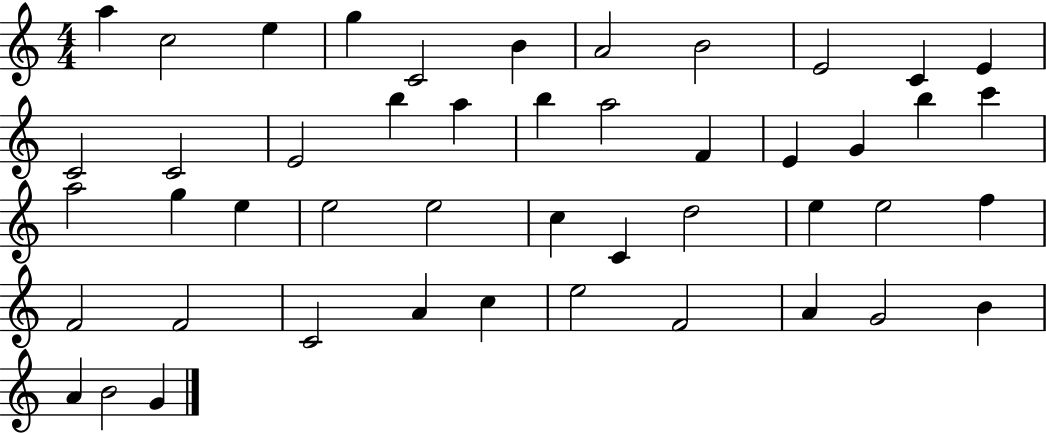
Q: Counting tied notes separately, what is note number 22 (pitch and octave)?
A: B5